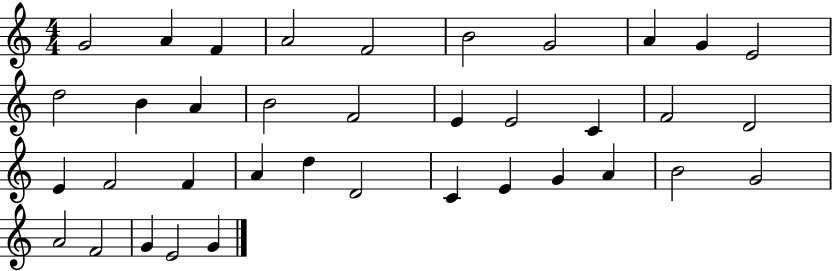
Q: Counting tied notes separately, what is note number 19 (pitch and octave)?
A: F4